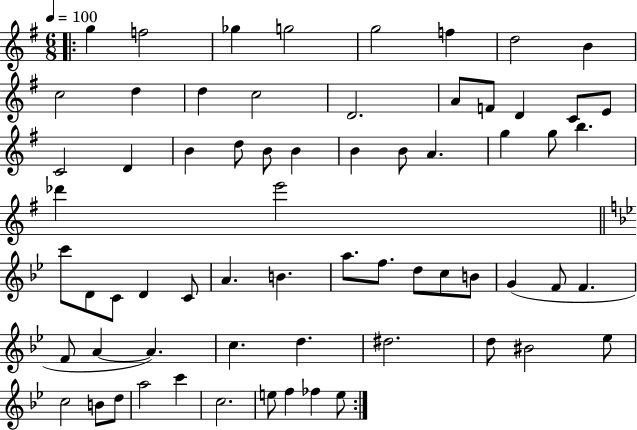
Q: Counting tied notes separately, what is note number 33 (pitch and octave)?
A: C6